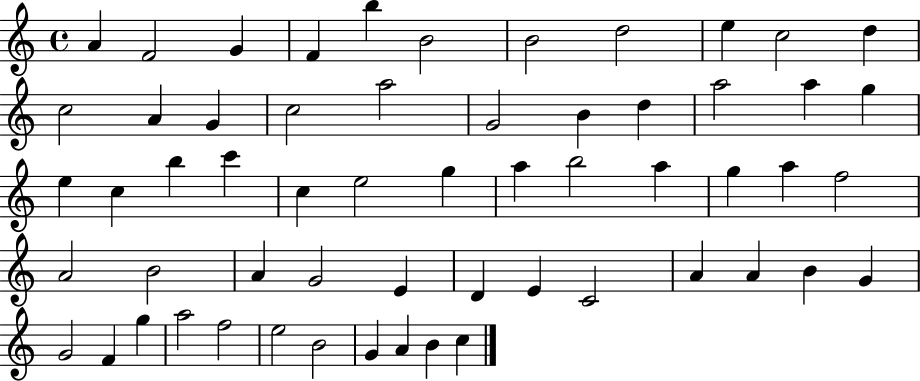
X:1
T:
M:C
L:1/8
K:C
A2 F4 G2 | F2 b2 B4 | B4 d4 | e2 c4 d2 |
c4 A2 G2 | c4 a4 | G4 B2 d2 | a4 a2 g2 |
e2 c2 b2 c'2 | c2 e4 g2 | a2 b4 a2 | g2 a2 f4 |
A4 B4 | A2 G4 E2 | D2 E2 C4 | A2 A2 B2 G2 |
G4 F2 g2 | a4 f4 | e4 B4 | G2 A2 B2 c2 |]